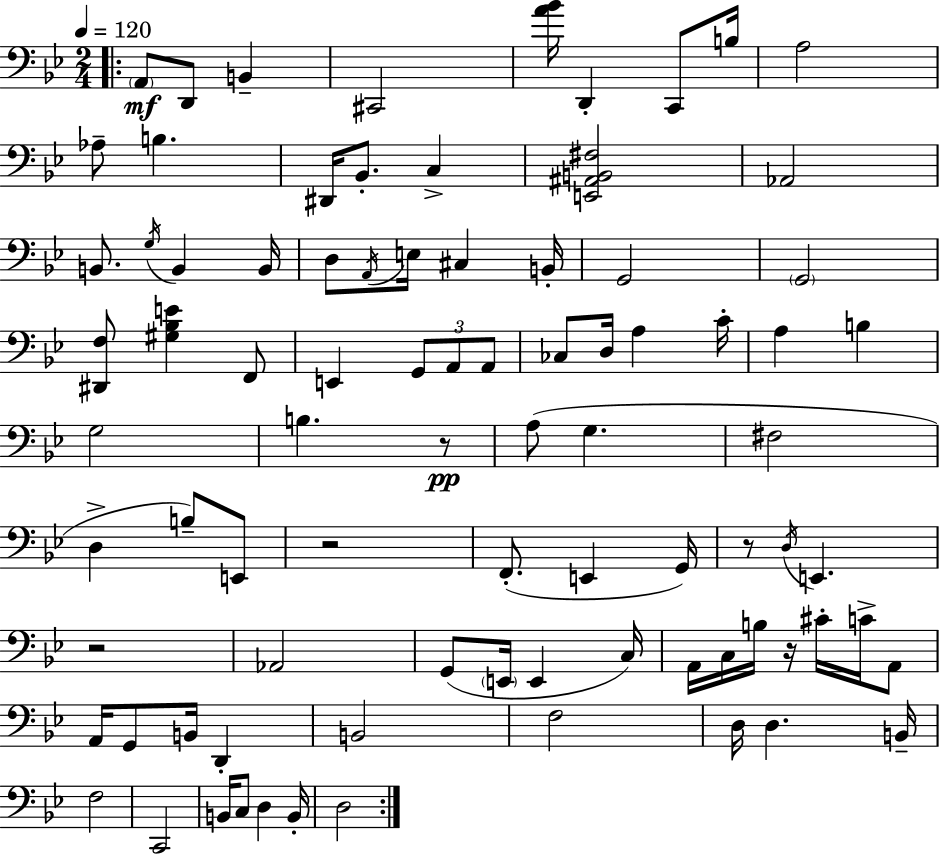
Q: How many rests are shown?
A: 5